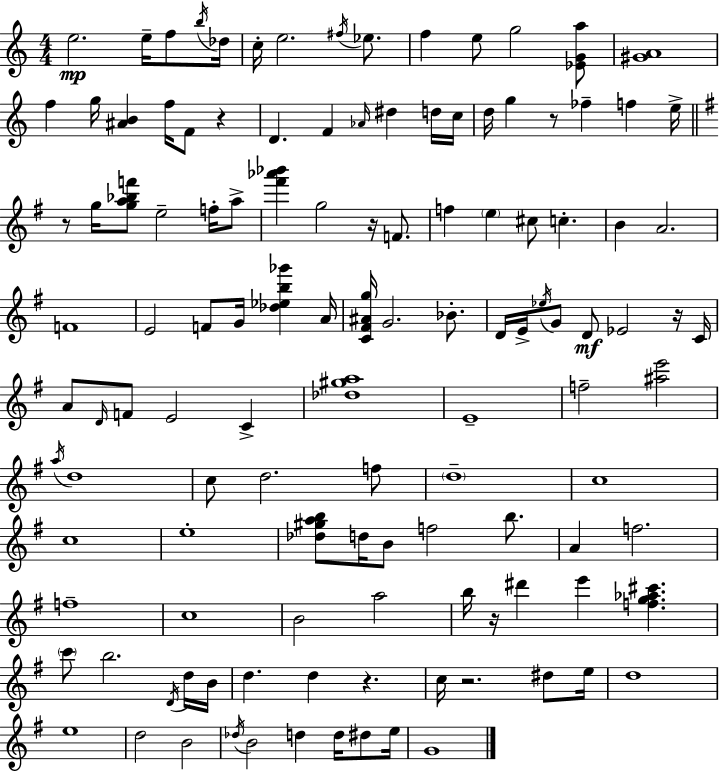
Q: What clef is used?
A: treble